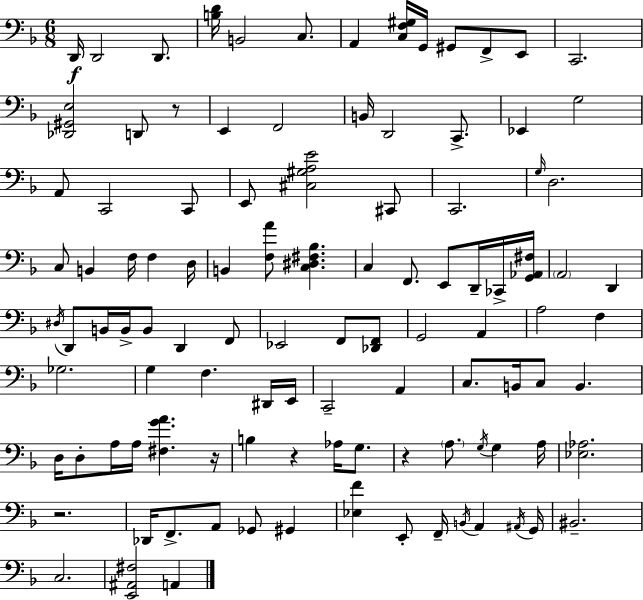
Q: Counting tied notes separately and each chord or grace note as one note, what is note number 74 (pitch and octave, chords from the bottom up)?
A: D3